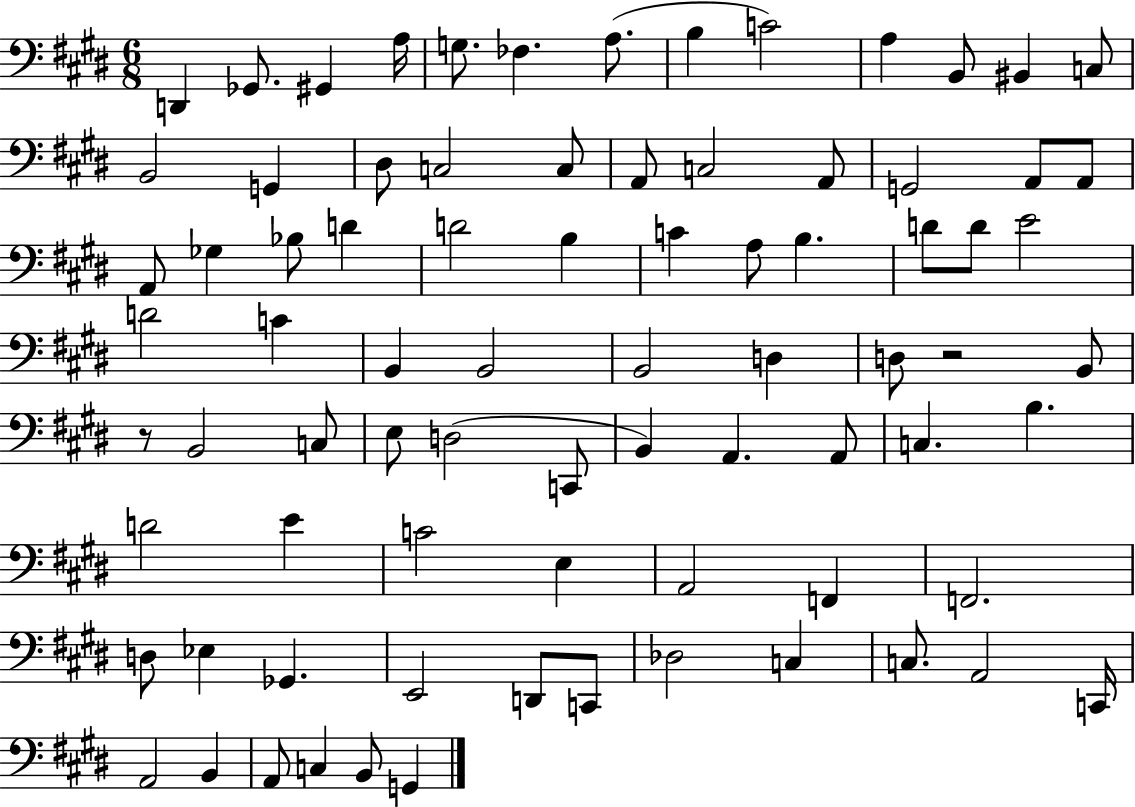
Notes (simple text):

D2/q Gb2/e. G#2/q A3/s G3/e. Fb3/q. A3/e. B3/q C4/h A3/q B2/e B#2/q C3/e B2/h G2/q D#3/e C3/h C3/e A2/e C3/h A2/e G2/h A2/e A2/e A2/e Gb3/q Bb3/e D4/q D4/h B3/q C4/q A3/e B3/q. D4/e D4/e E4/h D4/h C4/q B2/q B2/h B2/h D3/q D3/e R/h B2/e R/e B2/h C3/e E3/e D3/h C2/e B2/q A2/q. A2/e C3/q. B3/q. D4/h E4/q C4/h E3/q A2/h F2/q F2/h. D3/e Eb3/q Gb2/q. E2/h D2/e C2/e Db3/h C3/q C3/e. A2/h C2/s A2/h B2/q A2/e C3/q B2/e G2/q